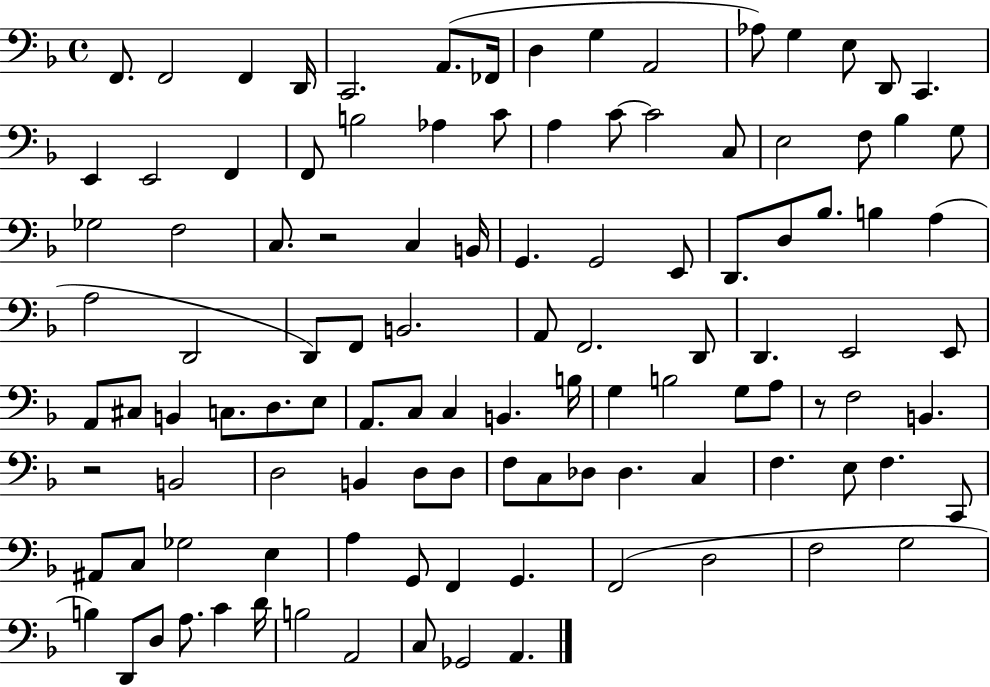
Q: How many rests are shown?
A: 3